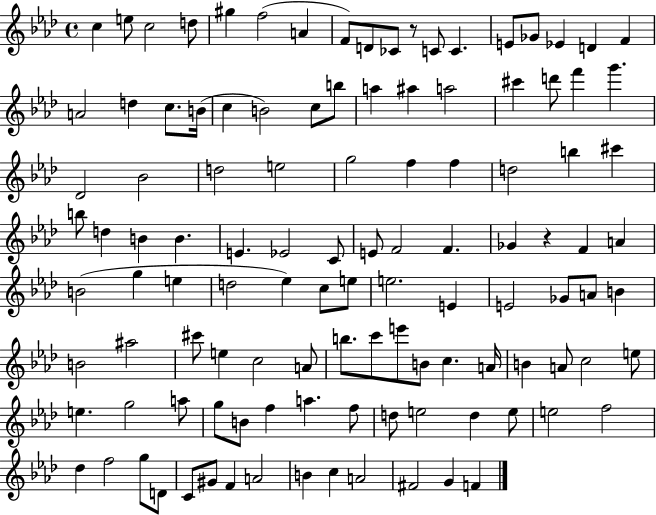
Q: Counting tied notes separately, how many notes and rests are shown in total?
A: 114